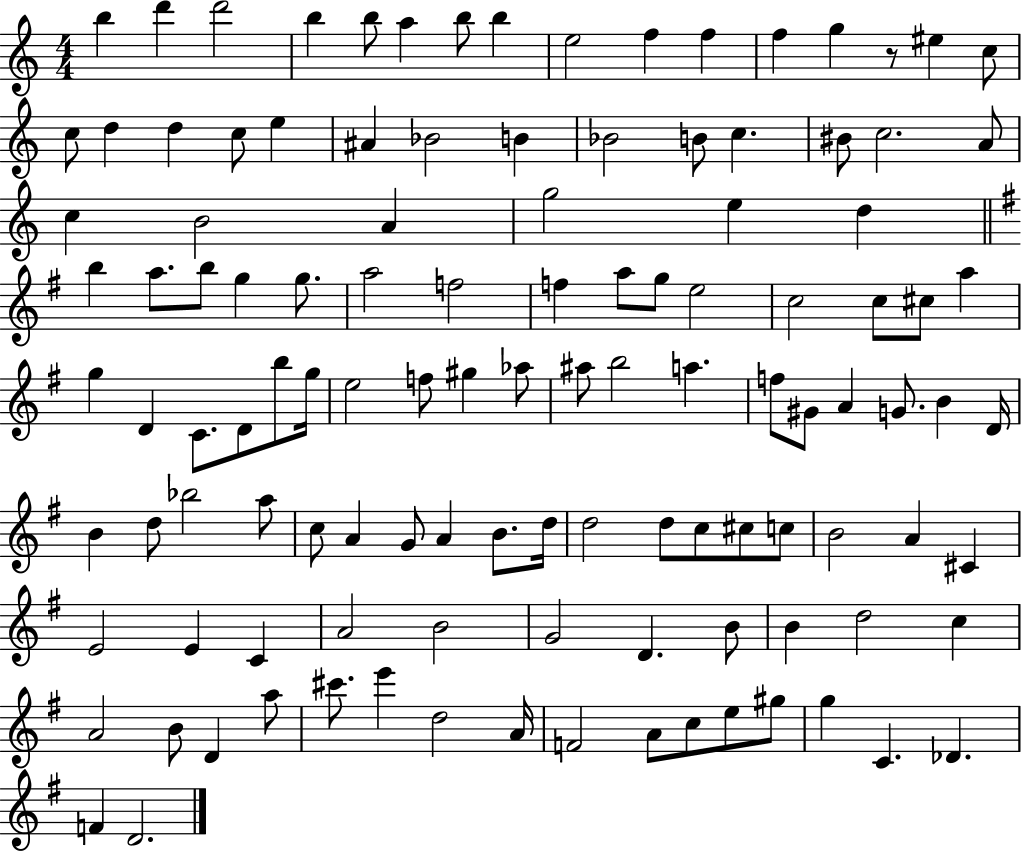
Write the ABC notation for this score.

X:1
T:
M:4/4
L:1/8
K:C
b2 d'2 d'4 | b2 b a2 b b2 | e4 f2 f2 | f2 g2 z ^e2 c |
c d2 d2 c e2 | ^A2 _B4 =B2 | _B4 =B c3 | ^B c6 A |
c2 B4 A2 | g4 e2 d2 ||
K:G
b2 a3/2 b g2 g3/2 | a4 =f4 | =f2 a g e4 | c4 c ^c a2 |
g2 D2 C3/2 D b g/2 | e4 =f ^g2 _a | ^a b4 =a3 | =f ^G A2 =G3/2 B2 D/2 |
B2 d _b4 a | c A2 G A2 B3/2 d/2 | d4 d c ^c =c | B4 A2 ^C2 |
E4 E2 C2 | A4 B4 | G4 D3 B | B2 d4 c2 |
A4 B D2 a | ^c'3/2 e'2 d4 A/2 | =F4 A c e ^g | g2 C3 _D3 |
=F2 D6 |]